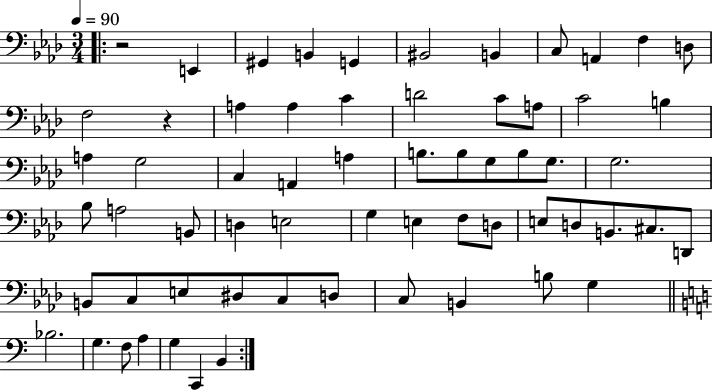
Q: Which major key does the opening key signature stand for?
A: Ab major